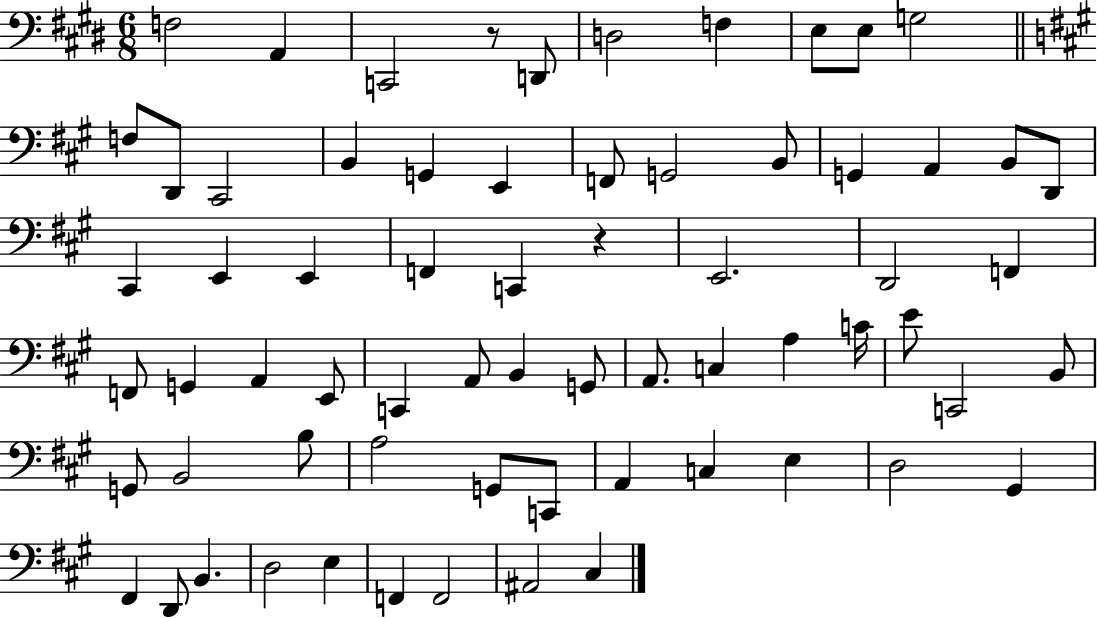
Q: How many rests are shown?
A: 2